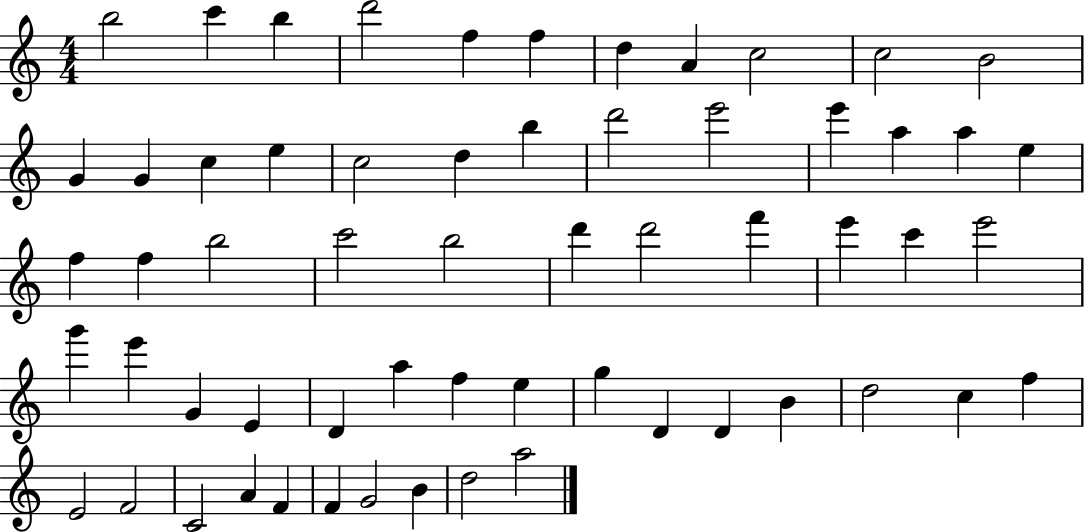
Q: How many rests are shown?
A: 0